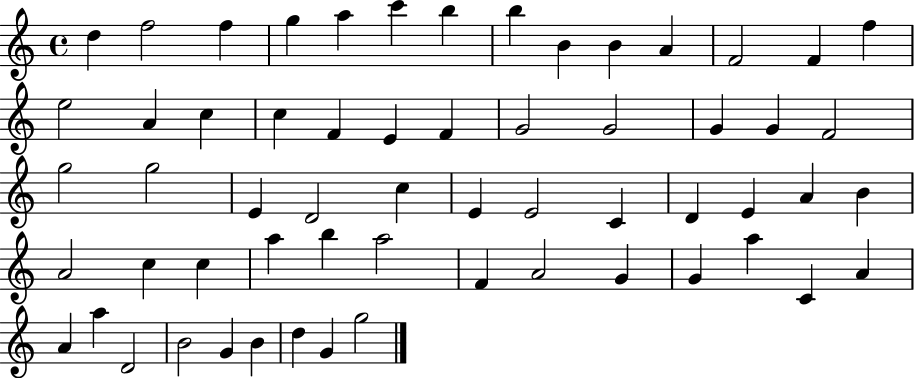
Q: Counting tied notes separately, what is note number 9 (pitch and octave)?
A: B4